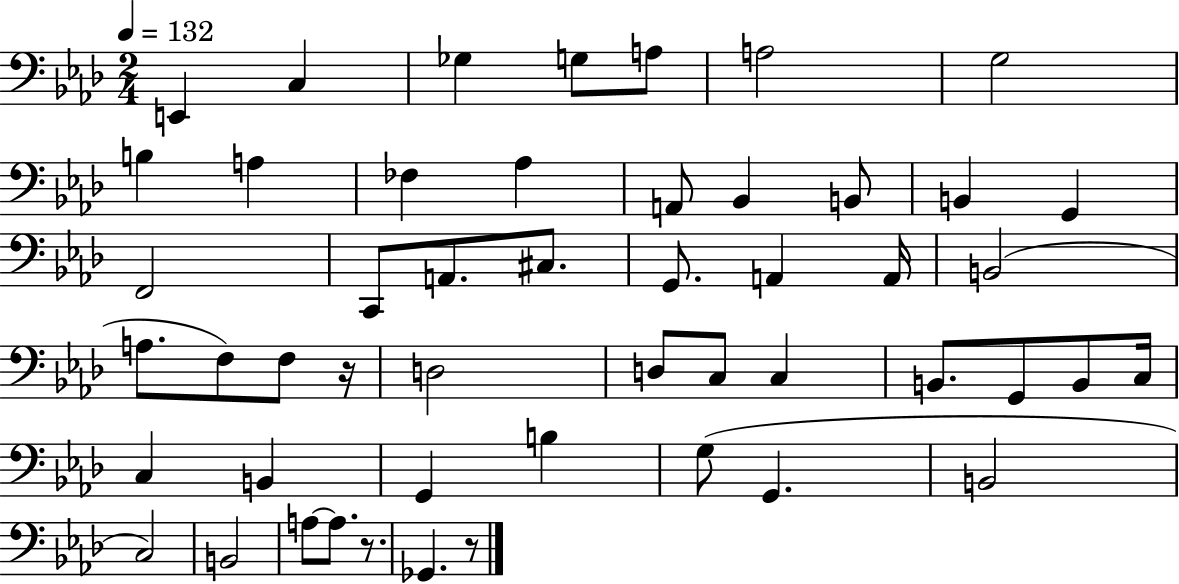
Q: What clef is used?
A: bass